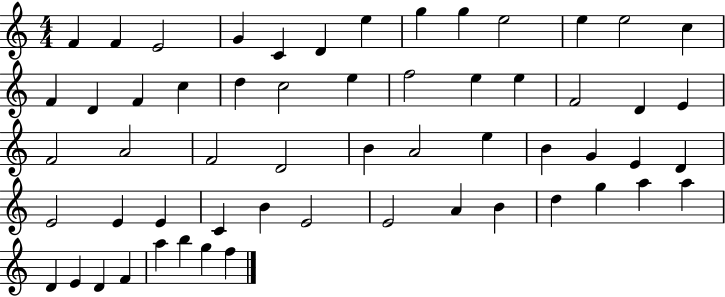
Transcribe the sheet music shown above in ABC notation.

X:1
T:
M:4/4
L:1/8
K:C
F2 F2 E4 | G2 C2 D2 e2 | g2 g2 e4 | e2 e4 c2 |
F2 D2 F2 c2 | d2 c4 e2 | f4 e2 e2 | F4 D2 E2 |
F4 A4 | F4 D4 | B2 A4 e2 | B2 G2 E2 D2 |
E4 E2 E2 | C2 B2 E4 | E4 A2 B2 | d2 g2 a2 a2 |
D2 E2 D2 F2 | a2 b2 g2 f2 |]